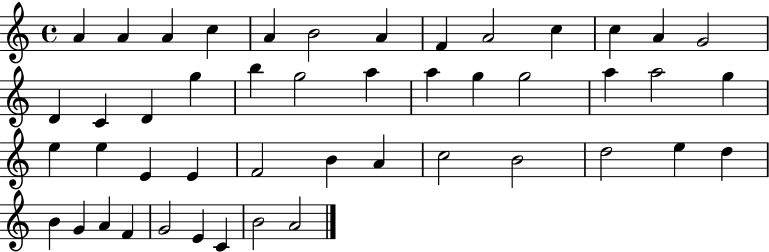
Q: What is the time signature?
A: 4/4